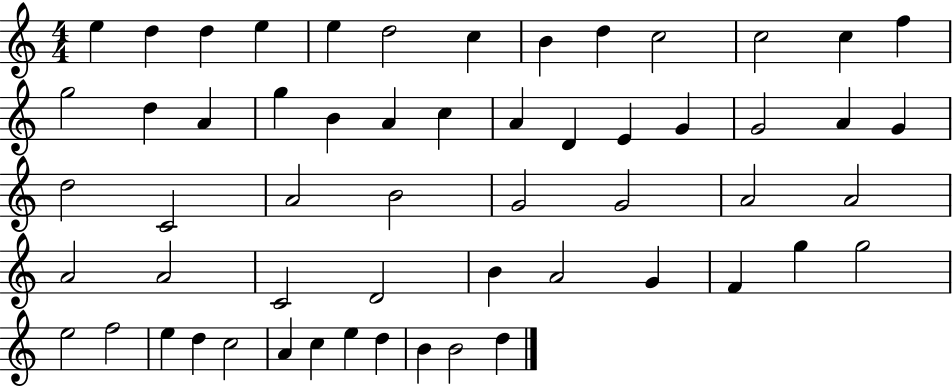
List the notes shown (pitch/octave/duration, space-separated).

E5/q D5/q D5/q E5/q E5/q D5/h C5/q B4/q D5/q C5/h C5/h C5/q F5/q G5/h D5/q A4/q G5/q B4/q A4/q C5/q A4/q D4/q E4/q G4/q G4/h A4/q G4/q D5/h C4/h A4/h B4/h G4/h G4/h A4/h A4/h A4/h A4/h C4/h D4/h B4/q A4/h G4/q F4/q G5/q G5/h E5/h F5/h E5/q D5/q C5/h A4/q C5/q E5/q D5/q B4/q B4/h D5/q